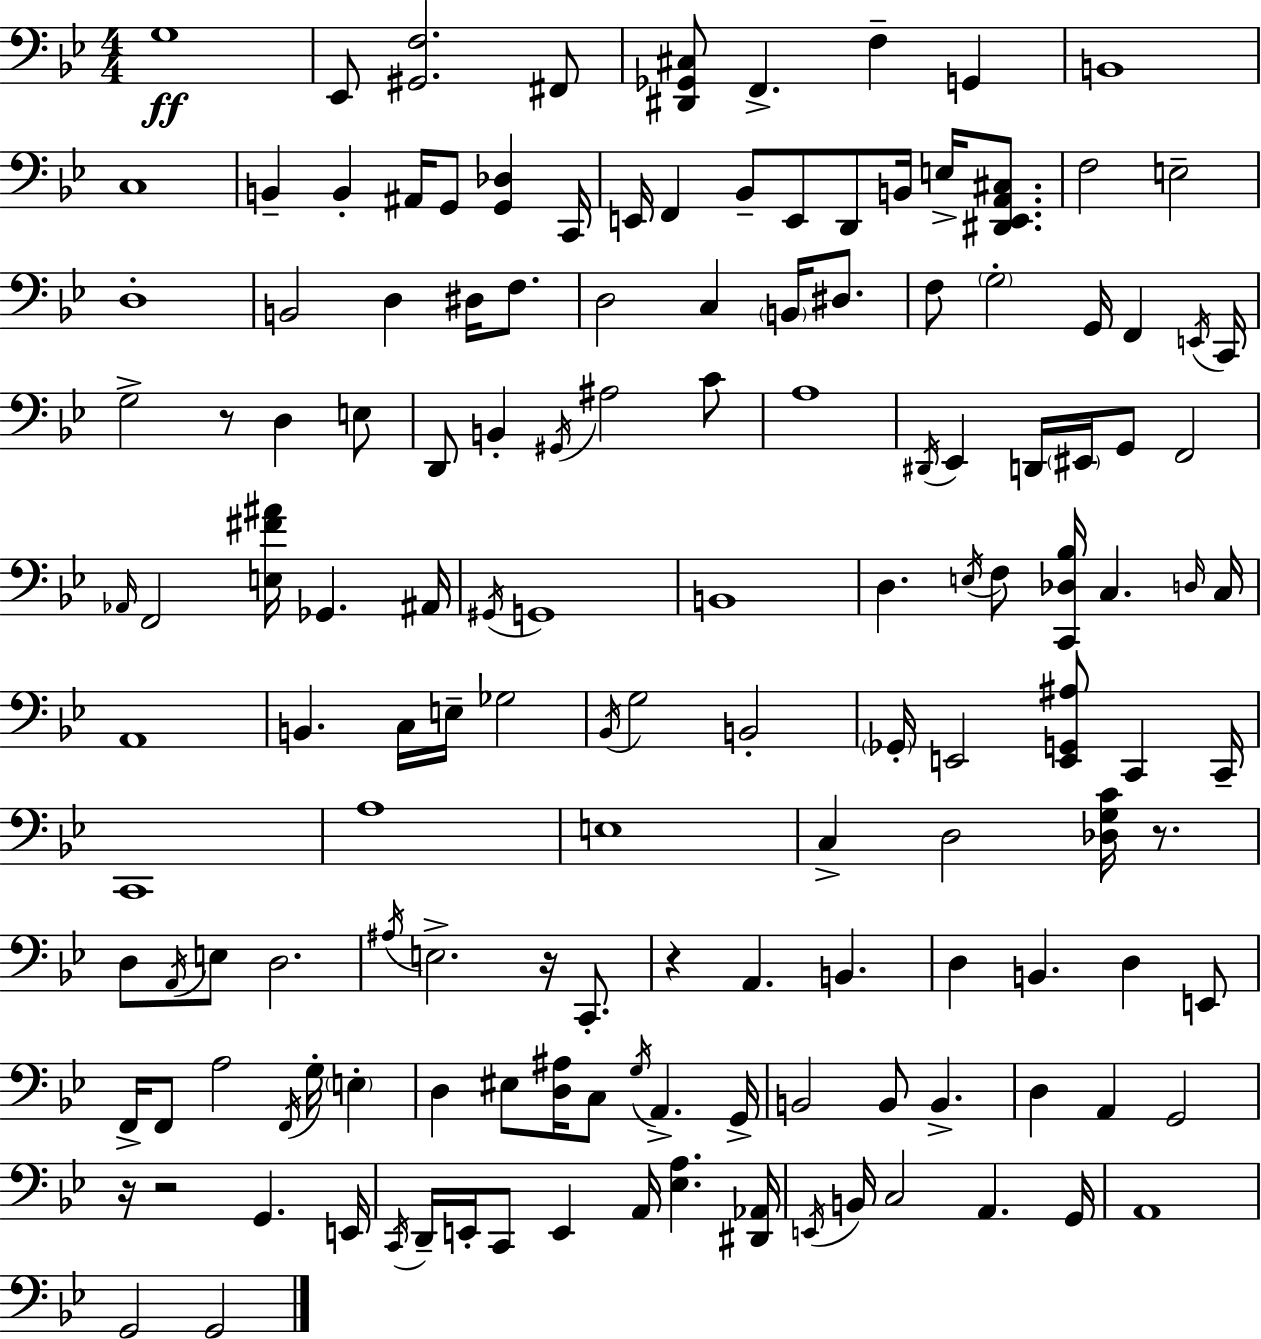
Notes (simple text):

G3/w Eb2/e [G#2,F3]/h. F#2/e [D#2,Gb2,C#3]/e F2/q. F3/q G2/q B2/w C3/w B2/q B2/q A#2/s G2/e [G2,Db3]/q C2/s E2/s F2/q Bb2/e E2/e D2/e B2/s E3/s [D#2,E2,A2,C#3]/e. F3/h E3/h D3/w B2/h D3/q D#3/s F3/e. D3/h C3/q B2/s D#3/e. F3/e G3/h G2/s F2/q {E2/s} C2/s G3/h R/e D3/q E3/e D2/e B2/q {G#2/s} A#3/h C4/e A3/w {D#2/s} Eb2/q D2/s E#2/s G2/e F2/h {Ab2/s} F2/h [E3,F#4,A#4]/s Gb2/q. A#2/s {G#2/s} G2/w B2/w D3/q. {E3/s} F3/e [C2,Db3,Bb3]/s C3/q. {D3/s} C3/s A2/w B2/q. C3/s E3/s Gb3/h {Bb2/s} G3/h B2/h Gb2/s E2/h [E2,G2,A#3]/e C2/q C2/s C2/w A3/w E3/w C3/q D3/h [Db3,G3,C4]/s R/e. D3/e {A2/s} E3/e D3/h. {A#3/s} E3/h. R/s C2/e. R/q A2/q. B2/q. D3/q B2/q. D3/q E2/e F2/s F2/e A3/h {F2/s} G3/s E3/q D3/q E#3/e [D3,A#3]/s C3/e {G3/s} A2/q. G2/s B2/h B2/e B2/q. D3/q A2/q G2/h R/s R/h G2/q. E2/s {C2/s} D2/s E2/s C2/e E2/q A2/s [Eb3,A3]/q. [D#2,Ab2]/s {E2/s} B2/s C3/h A2/q. G2/s A2/w G2/h G2/h